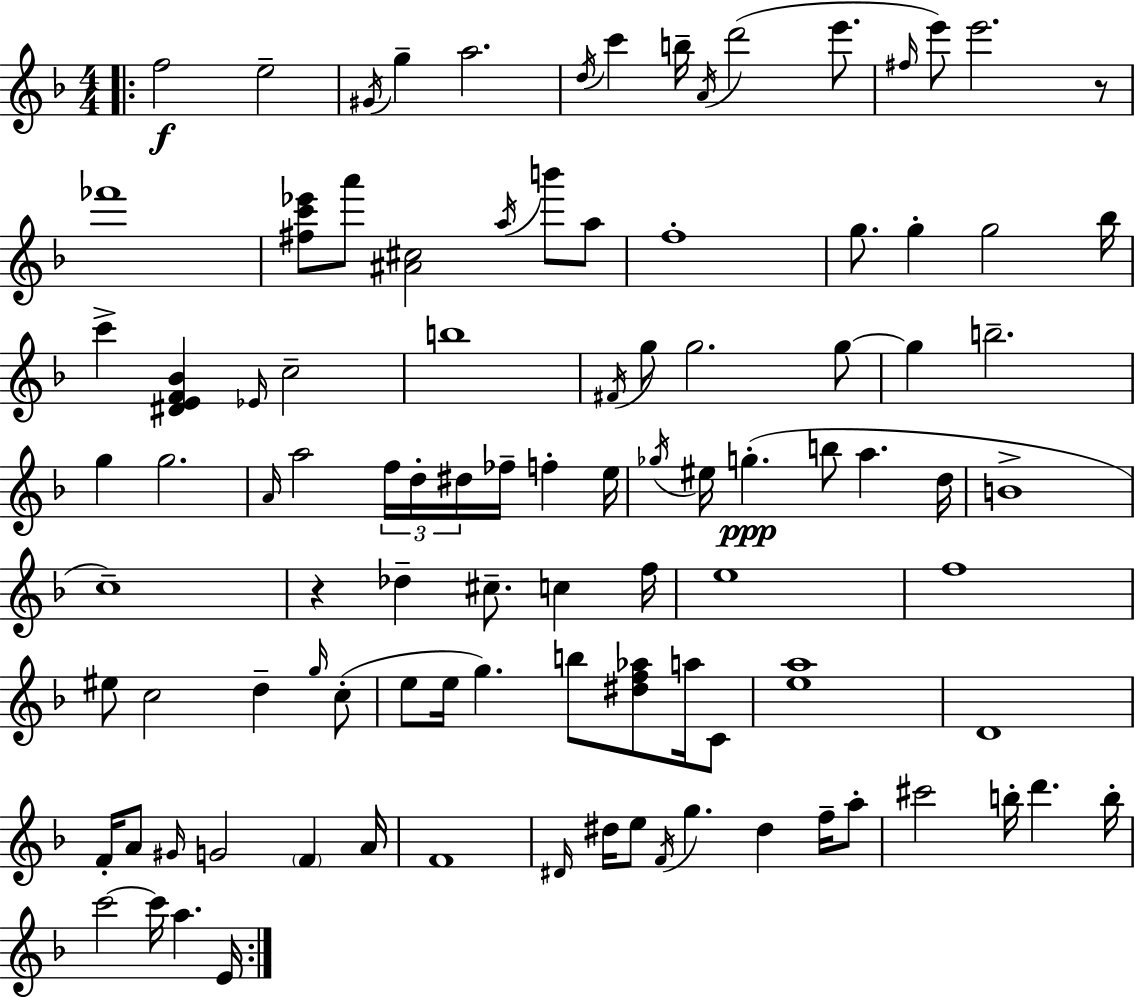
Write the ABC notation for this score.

X:1
T:
M:4/4
L:1/8
K:Dm
|: !f!f4 !tenuto!e4 | {/^G/2} !tenuto!=g2 a6 | {/d/2} c'2 !tenuto!=b/2 {/A/2} (d'4 e'3/2 | {^f/2} e') e'6 z |
_f'8 | [^fc'_e'] a' [^A^c]4 {/=a/2} =b' =a | .f8 | g3/2 .g2 g4 b/2 |
!accent!c'2 [^DEFB]2 {_E/2} !tenuto!c4 | =b8 | {/^F/2} g g6 g- | g2 !tenuto!=b6 |
g2 g6 | {A/2} a4 (3f/2 .d/2 ^d/2 !tenuto!_f/2 .=f2 e/2 | {/_g/2} ^e/2 (!ppp!.=g3 =b a3 d/2 | !accent!=B8 |
!tenuto!c8) | z2 !tenuto!_d2 !tenuto!^c3/2 =c2 f/2 | e8 | f8 |
^e c4 !tenuto!d2 {g/2} (.c | e e/2 g3) =b [^df_a] =a/2 C | [ea]8 | D8 |
.F/2 A {^G/2} =G4 F2 A/2 | F8 | {^D/2} ^d/2 e {/F/2} g3 ^d2 !tenuto!f/2 .a | ^c'4 .=b/2 d'3 .=b/2 |
c'4- c'/2 a3 E/2 :|